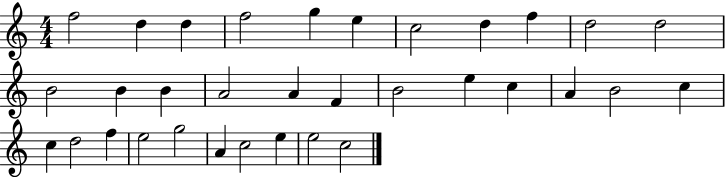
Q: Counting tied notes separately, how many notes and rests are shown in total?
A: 33